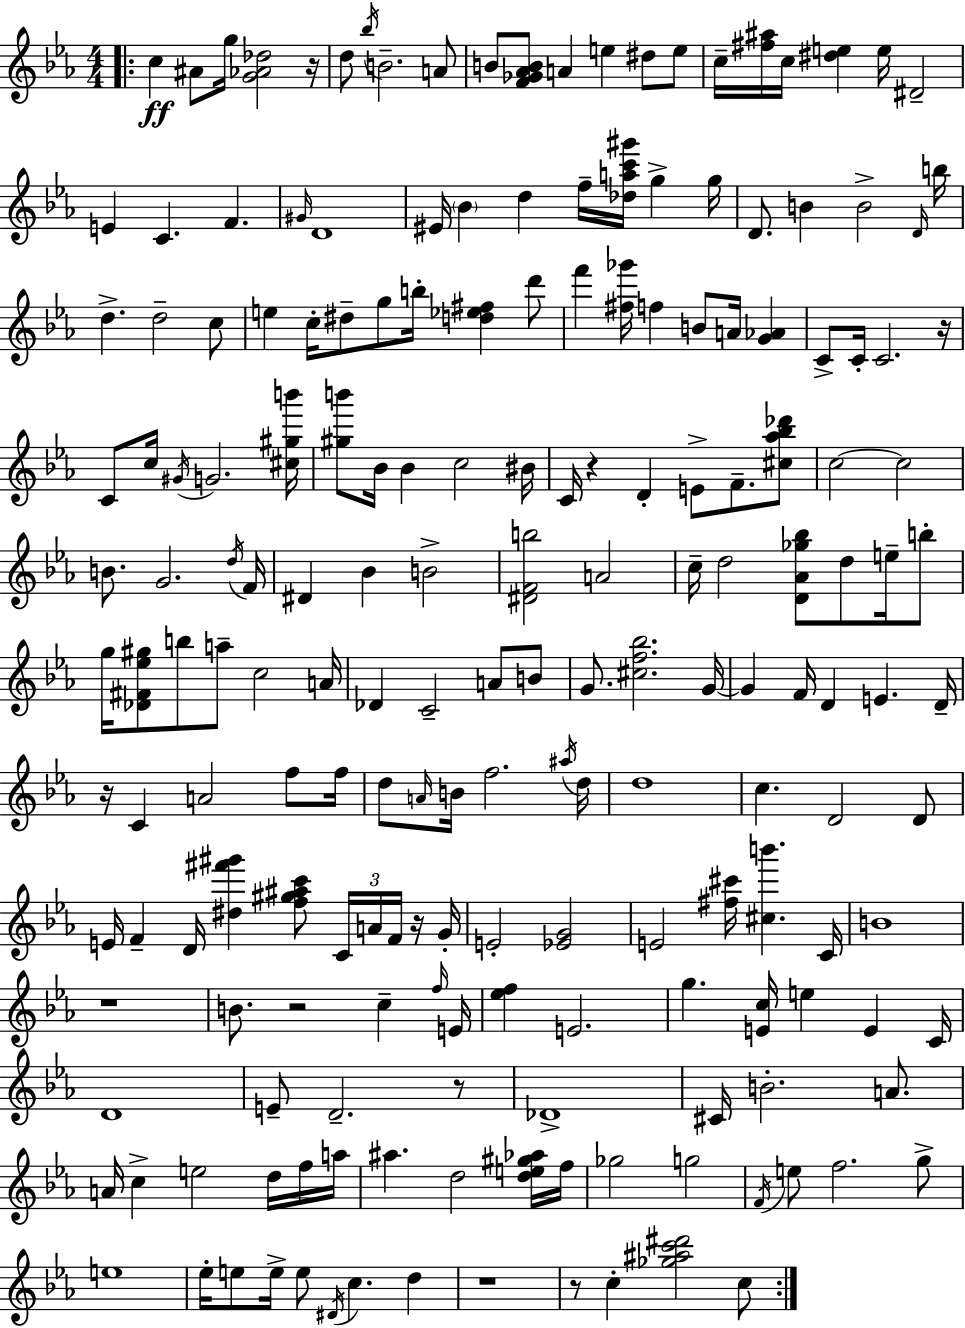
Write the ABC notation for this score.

X:1
T:
M:4/4
L:1/8
K:Cm
|: !ff!c2 ^A g/2 [G_A_d]4 z/2 | d {/b/2} !tenuto!=B6 =A | =B [F_GA=B] =A2 =e2 ^d =e | !tenuto!c/2 [^f^a]/2 c/2 [^d=e]2 =e/2 !tenuto!^D4 |
=E2 C3 F3 | {^G/2} D8 | ^E/2 B2 d2 !tenuto!f/2 [_d=ac'^g']/2 !accent!=g2 =g/2 | D3/2 =B2 !accent!=B4 {D/2} =b/2 |
!accent!d3 !tenuto!d4 c | =e2 .c/2 !tenuto!^d g .=b/2 [=d_e^f]2 =d' | f'2 [^f_g']/2 =f2 =B =A/2 [=G_A]2 | !accent!C .C/2 C6 z/2 |
C c/2 {/^G/2} =G6 [^c^g=b']/2 | [^g=b'] _B/2 _B2 c4 ^B/2 | C/2 z2 .D2 !accent!=E !tenuto!F3/2 [^cab_d'] | c4- c4 |
=B3/2 G6 {/d/2} F/2 | ^D2 B2 !accent!=B4 | [^DF=b]4 =A4 | !tenuto!c/2 d4 [DA_gb] d !tenuto!=e/2 .=b |
g/2 [_D^Fe^g] =b !tenuto!=a c4 =A/2 | _D2 !tenuto!C4 =A =B | G3/2 [^cfb]6 G/2- | G2 F/2 D2 =E3 !tenuto!D/2 |
z/2 C2 =A4 f f/2 | d {=A/2} =B/2 f6 {/^a/2} d/2 | d8 | c3 D4 D |
=E/2 !tenuto!F2 D/2 [^d^f'^g']2 [=f^g^ac'] (3C/2 =A/2 =F/2 z/2 .=G/2 | .=E4 [_EG]4 | =E4 [^f^c']/2 [^c=b']3 =C/2 | =B8 |
z8 | =B3/2 z4 !tenuto!c2 {f/2} =E/2 | [ef]2 =E6 | g3 [=Ec]/2 =e2 =E2 C/2 |
D8 | !tenuto!=E !tenuto!D6 z | !accent!_D8 | ^C/2 .=B6 =A3/2 |
=A/2 !accent!c2 =e4 d/2 f/2 =a/2 | ^a3 d4 [d=e^g_a]/2 f/2 | _g4 =g4 | {/F/2} =e f6 !accent!g |
=e8 | .e/2 =e !accent!=e/2 =e {/^D/2} c3 =d2 | z8 | z .c2 [_g^ac'^d']4 c :|